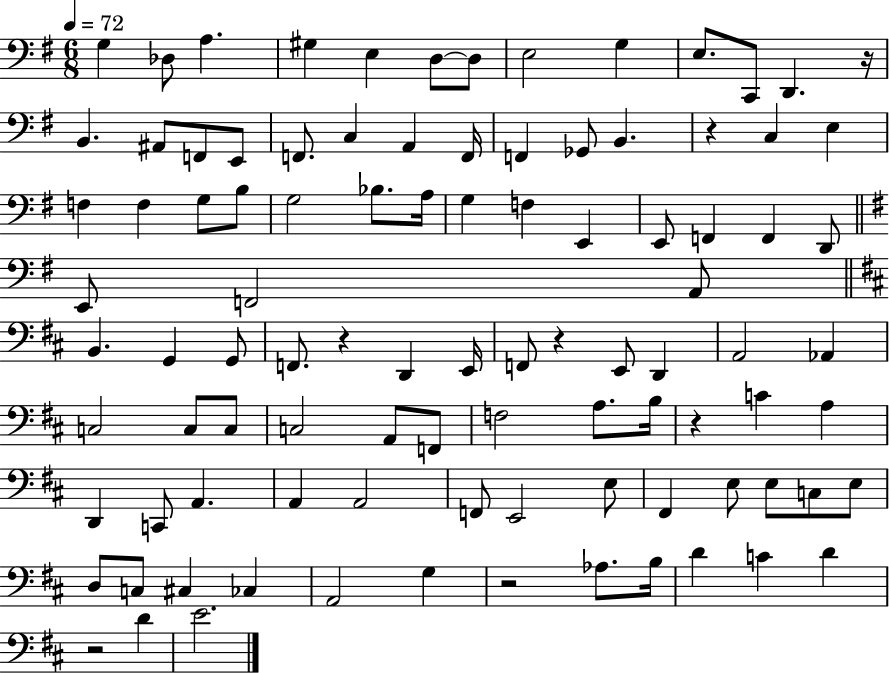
X:1
T:
M:6/8
L:1/8
Q:1/4=72
K:G clef=bass
G,2 _D, A,3 | ^G,2 E,2 D,- D, | E,4 G,2 | E,3/2 C,, D,,3 z/2 |
B,,3 ^A,, =F,, E,, | =F,,3/2 C,2 A,,2 =F,,/2 | =F,,2 _G,, B,,3 | z2 C,2 E,2 |
=F,2 =F,2 G, B, | G,4 _B,3/2 A,/2 | G,2 =F,2 E,,2 | E,, =F,,2 =F,,2 D,, ||
K:Em clef=bass
E,, =F,,4 A,, ||
K:D clef=bass
B,,3 G,,2 G,, | =F,,3/2 z2 D,,2 E,,/2 | =F,, z2 E,, D,,2 | A,,4 _A,,2 |
=C,4 =C, =C, | =C,4 A,, =F,, | =F,4 A,3/2 B,/2 | z2 =C2 A,2 |
D,,2 =C,, A,,3 | A,,2 A,,4 | =F,, E,,4 E, | F,,2 E, E, =C, E, |
D, =C, ^C,2 _C,2 | A,,4 G,2 | z4 _A,3/2 B,/2 | D2 =C2 D2 |
z4 D2 | E6 |]